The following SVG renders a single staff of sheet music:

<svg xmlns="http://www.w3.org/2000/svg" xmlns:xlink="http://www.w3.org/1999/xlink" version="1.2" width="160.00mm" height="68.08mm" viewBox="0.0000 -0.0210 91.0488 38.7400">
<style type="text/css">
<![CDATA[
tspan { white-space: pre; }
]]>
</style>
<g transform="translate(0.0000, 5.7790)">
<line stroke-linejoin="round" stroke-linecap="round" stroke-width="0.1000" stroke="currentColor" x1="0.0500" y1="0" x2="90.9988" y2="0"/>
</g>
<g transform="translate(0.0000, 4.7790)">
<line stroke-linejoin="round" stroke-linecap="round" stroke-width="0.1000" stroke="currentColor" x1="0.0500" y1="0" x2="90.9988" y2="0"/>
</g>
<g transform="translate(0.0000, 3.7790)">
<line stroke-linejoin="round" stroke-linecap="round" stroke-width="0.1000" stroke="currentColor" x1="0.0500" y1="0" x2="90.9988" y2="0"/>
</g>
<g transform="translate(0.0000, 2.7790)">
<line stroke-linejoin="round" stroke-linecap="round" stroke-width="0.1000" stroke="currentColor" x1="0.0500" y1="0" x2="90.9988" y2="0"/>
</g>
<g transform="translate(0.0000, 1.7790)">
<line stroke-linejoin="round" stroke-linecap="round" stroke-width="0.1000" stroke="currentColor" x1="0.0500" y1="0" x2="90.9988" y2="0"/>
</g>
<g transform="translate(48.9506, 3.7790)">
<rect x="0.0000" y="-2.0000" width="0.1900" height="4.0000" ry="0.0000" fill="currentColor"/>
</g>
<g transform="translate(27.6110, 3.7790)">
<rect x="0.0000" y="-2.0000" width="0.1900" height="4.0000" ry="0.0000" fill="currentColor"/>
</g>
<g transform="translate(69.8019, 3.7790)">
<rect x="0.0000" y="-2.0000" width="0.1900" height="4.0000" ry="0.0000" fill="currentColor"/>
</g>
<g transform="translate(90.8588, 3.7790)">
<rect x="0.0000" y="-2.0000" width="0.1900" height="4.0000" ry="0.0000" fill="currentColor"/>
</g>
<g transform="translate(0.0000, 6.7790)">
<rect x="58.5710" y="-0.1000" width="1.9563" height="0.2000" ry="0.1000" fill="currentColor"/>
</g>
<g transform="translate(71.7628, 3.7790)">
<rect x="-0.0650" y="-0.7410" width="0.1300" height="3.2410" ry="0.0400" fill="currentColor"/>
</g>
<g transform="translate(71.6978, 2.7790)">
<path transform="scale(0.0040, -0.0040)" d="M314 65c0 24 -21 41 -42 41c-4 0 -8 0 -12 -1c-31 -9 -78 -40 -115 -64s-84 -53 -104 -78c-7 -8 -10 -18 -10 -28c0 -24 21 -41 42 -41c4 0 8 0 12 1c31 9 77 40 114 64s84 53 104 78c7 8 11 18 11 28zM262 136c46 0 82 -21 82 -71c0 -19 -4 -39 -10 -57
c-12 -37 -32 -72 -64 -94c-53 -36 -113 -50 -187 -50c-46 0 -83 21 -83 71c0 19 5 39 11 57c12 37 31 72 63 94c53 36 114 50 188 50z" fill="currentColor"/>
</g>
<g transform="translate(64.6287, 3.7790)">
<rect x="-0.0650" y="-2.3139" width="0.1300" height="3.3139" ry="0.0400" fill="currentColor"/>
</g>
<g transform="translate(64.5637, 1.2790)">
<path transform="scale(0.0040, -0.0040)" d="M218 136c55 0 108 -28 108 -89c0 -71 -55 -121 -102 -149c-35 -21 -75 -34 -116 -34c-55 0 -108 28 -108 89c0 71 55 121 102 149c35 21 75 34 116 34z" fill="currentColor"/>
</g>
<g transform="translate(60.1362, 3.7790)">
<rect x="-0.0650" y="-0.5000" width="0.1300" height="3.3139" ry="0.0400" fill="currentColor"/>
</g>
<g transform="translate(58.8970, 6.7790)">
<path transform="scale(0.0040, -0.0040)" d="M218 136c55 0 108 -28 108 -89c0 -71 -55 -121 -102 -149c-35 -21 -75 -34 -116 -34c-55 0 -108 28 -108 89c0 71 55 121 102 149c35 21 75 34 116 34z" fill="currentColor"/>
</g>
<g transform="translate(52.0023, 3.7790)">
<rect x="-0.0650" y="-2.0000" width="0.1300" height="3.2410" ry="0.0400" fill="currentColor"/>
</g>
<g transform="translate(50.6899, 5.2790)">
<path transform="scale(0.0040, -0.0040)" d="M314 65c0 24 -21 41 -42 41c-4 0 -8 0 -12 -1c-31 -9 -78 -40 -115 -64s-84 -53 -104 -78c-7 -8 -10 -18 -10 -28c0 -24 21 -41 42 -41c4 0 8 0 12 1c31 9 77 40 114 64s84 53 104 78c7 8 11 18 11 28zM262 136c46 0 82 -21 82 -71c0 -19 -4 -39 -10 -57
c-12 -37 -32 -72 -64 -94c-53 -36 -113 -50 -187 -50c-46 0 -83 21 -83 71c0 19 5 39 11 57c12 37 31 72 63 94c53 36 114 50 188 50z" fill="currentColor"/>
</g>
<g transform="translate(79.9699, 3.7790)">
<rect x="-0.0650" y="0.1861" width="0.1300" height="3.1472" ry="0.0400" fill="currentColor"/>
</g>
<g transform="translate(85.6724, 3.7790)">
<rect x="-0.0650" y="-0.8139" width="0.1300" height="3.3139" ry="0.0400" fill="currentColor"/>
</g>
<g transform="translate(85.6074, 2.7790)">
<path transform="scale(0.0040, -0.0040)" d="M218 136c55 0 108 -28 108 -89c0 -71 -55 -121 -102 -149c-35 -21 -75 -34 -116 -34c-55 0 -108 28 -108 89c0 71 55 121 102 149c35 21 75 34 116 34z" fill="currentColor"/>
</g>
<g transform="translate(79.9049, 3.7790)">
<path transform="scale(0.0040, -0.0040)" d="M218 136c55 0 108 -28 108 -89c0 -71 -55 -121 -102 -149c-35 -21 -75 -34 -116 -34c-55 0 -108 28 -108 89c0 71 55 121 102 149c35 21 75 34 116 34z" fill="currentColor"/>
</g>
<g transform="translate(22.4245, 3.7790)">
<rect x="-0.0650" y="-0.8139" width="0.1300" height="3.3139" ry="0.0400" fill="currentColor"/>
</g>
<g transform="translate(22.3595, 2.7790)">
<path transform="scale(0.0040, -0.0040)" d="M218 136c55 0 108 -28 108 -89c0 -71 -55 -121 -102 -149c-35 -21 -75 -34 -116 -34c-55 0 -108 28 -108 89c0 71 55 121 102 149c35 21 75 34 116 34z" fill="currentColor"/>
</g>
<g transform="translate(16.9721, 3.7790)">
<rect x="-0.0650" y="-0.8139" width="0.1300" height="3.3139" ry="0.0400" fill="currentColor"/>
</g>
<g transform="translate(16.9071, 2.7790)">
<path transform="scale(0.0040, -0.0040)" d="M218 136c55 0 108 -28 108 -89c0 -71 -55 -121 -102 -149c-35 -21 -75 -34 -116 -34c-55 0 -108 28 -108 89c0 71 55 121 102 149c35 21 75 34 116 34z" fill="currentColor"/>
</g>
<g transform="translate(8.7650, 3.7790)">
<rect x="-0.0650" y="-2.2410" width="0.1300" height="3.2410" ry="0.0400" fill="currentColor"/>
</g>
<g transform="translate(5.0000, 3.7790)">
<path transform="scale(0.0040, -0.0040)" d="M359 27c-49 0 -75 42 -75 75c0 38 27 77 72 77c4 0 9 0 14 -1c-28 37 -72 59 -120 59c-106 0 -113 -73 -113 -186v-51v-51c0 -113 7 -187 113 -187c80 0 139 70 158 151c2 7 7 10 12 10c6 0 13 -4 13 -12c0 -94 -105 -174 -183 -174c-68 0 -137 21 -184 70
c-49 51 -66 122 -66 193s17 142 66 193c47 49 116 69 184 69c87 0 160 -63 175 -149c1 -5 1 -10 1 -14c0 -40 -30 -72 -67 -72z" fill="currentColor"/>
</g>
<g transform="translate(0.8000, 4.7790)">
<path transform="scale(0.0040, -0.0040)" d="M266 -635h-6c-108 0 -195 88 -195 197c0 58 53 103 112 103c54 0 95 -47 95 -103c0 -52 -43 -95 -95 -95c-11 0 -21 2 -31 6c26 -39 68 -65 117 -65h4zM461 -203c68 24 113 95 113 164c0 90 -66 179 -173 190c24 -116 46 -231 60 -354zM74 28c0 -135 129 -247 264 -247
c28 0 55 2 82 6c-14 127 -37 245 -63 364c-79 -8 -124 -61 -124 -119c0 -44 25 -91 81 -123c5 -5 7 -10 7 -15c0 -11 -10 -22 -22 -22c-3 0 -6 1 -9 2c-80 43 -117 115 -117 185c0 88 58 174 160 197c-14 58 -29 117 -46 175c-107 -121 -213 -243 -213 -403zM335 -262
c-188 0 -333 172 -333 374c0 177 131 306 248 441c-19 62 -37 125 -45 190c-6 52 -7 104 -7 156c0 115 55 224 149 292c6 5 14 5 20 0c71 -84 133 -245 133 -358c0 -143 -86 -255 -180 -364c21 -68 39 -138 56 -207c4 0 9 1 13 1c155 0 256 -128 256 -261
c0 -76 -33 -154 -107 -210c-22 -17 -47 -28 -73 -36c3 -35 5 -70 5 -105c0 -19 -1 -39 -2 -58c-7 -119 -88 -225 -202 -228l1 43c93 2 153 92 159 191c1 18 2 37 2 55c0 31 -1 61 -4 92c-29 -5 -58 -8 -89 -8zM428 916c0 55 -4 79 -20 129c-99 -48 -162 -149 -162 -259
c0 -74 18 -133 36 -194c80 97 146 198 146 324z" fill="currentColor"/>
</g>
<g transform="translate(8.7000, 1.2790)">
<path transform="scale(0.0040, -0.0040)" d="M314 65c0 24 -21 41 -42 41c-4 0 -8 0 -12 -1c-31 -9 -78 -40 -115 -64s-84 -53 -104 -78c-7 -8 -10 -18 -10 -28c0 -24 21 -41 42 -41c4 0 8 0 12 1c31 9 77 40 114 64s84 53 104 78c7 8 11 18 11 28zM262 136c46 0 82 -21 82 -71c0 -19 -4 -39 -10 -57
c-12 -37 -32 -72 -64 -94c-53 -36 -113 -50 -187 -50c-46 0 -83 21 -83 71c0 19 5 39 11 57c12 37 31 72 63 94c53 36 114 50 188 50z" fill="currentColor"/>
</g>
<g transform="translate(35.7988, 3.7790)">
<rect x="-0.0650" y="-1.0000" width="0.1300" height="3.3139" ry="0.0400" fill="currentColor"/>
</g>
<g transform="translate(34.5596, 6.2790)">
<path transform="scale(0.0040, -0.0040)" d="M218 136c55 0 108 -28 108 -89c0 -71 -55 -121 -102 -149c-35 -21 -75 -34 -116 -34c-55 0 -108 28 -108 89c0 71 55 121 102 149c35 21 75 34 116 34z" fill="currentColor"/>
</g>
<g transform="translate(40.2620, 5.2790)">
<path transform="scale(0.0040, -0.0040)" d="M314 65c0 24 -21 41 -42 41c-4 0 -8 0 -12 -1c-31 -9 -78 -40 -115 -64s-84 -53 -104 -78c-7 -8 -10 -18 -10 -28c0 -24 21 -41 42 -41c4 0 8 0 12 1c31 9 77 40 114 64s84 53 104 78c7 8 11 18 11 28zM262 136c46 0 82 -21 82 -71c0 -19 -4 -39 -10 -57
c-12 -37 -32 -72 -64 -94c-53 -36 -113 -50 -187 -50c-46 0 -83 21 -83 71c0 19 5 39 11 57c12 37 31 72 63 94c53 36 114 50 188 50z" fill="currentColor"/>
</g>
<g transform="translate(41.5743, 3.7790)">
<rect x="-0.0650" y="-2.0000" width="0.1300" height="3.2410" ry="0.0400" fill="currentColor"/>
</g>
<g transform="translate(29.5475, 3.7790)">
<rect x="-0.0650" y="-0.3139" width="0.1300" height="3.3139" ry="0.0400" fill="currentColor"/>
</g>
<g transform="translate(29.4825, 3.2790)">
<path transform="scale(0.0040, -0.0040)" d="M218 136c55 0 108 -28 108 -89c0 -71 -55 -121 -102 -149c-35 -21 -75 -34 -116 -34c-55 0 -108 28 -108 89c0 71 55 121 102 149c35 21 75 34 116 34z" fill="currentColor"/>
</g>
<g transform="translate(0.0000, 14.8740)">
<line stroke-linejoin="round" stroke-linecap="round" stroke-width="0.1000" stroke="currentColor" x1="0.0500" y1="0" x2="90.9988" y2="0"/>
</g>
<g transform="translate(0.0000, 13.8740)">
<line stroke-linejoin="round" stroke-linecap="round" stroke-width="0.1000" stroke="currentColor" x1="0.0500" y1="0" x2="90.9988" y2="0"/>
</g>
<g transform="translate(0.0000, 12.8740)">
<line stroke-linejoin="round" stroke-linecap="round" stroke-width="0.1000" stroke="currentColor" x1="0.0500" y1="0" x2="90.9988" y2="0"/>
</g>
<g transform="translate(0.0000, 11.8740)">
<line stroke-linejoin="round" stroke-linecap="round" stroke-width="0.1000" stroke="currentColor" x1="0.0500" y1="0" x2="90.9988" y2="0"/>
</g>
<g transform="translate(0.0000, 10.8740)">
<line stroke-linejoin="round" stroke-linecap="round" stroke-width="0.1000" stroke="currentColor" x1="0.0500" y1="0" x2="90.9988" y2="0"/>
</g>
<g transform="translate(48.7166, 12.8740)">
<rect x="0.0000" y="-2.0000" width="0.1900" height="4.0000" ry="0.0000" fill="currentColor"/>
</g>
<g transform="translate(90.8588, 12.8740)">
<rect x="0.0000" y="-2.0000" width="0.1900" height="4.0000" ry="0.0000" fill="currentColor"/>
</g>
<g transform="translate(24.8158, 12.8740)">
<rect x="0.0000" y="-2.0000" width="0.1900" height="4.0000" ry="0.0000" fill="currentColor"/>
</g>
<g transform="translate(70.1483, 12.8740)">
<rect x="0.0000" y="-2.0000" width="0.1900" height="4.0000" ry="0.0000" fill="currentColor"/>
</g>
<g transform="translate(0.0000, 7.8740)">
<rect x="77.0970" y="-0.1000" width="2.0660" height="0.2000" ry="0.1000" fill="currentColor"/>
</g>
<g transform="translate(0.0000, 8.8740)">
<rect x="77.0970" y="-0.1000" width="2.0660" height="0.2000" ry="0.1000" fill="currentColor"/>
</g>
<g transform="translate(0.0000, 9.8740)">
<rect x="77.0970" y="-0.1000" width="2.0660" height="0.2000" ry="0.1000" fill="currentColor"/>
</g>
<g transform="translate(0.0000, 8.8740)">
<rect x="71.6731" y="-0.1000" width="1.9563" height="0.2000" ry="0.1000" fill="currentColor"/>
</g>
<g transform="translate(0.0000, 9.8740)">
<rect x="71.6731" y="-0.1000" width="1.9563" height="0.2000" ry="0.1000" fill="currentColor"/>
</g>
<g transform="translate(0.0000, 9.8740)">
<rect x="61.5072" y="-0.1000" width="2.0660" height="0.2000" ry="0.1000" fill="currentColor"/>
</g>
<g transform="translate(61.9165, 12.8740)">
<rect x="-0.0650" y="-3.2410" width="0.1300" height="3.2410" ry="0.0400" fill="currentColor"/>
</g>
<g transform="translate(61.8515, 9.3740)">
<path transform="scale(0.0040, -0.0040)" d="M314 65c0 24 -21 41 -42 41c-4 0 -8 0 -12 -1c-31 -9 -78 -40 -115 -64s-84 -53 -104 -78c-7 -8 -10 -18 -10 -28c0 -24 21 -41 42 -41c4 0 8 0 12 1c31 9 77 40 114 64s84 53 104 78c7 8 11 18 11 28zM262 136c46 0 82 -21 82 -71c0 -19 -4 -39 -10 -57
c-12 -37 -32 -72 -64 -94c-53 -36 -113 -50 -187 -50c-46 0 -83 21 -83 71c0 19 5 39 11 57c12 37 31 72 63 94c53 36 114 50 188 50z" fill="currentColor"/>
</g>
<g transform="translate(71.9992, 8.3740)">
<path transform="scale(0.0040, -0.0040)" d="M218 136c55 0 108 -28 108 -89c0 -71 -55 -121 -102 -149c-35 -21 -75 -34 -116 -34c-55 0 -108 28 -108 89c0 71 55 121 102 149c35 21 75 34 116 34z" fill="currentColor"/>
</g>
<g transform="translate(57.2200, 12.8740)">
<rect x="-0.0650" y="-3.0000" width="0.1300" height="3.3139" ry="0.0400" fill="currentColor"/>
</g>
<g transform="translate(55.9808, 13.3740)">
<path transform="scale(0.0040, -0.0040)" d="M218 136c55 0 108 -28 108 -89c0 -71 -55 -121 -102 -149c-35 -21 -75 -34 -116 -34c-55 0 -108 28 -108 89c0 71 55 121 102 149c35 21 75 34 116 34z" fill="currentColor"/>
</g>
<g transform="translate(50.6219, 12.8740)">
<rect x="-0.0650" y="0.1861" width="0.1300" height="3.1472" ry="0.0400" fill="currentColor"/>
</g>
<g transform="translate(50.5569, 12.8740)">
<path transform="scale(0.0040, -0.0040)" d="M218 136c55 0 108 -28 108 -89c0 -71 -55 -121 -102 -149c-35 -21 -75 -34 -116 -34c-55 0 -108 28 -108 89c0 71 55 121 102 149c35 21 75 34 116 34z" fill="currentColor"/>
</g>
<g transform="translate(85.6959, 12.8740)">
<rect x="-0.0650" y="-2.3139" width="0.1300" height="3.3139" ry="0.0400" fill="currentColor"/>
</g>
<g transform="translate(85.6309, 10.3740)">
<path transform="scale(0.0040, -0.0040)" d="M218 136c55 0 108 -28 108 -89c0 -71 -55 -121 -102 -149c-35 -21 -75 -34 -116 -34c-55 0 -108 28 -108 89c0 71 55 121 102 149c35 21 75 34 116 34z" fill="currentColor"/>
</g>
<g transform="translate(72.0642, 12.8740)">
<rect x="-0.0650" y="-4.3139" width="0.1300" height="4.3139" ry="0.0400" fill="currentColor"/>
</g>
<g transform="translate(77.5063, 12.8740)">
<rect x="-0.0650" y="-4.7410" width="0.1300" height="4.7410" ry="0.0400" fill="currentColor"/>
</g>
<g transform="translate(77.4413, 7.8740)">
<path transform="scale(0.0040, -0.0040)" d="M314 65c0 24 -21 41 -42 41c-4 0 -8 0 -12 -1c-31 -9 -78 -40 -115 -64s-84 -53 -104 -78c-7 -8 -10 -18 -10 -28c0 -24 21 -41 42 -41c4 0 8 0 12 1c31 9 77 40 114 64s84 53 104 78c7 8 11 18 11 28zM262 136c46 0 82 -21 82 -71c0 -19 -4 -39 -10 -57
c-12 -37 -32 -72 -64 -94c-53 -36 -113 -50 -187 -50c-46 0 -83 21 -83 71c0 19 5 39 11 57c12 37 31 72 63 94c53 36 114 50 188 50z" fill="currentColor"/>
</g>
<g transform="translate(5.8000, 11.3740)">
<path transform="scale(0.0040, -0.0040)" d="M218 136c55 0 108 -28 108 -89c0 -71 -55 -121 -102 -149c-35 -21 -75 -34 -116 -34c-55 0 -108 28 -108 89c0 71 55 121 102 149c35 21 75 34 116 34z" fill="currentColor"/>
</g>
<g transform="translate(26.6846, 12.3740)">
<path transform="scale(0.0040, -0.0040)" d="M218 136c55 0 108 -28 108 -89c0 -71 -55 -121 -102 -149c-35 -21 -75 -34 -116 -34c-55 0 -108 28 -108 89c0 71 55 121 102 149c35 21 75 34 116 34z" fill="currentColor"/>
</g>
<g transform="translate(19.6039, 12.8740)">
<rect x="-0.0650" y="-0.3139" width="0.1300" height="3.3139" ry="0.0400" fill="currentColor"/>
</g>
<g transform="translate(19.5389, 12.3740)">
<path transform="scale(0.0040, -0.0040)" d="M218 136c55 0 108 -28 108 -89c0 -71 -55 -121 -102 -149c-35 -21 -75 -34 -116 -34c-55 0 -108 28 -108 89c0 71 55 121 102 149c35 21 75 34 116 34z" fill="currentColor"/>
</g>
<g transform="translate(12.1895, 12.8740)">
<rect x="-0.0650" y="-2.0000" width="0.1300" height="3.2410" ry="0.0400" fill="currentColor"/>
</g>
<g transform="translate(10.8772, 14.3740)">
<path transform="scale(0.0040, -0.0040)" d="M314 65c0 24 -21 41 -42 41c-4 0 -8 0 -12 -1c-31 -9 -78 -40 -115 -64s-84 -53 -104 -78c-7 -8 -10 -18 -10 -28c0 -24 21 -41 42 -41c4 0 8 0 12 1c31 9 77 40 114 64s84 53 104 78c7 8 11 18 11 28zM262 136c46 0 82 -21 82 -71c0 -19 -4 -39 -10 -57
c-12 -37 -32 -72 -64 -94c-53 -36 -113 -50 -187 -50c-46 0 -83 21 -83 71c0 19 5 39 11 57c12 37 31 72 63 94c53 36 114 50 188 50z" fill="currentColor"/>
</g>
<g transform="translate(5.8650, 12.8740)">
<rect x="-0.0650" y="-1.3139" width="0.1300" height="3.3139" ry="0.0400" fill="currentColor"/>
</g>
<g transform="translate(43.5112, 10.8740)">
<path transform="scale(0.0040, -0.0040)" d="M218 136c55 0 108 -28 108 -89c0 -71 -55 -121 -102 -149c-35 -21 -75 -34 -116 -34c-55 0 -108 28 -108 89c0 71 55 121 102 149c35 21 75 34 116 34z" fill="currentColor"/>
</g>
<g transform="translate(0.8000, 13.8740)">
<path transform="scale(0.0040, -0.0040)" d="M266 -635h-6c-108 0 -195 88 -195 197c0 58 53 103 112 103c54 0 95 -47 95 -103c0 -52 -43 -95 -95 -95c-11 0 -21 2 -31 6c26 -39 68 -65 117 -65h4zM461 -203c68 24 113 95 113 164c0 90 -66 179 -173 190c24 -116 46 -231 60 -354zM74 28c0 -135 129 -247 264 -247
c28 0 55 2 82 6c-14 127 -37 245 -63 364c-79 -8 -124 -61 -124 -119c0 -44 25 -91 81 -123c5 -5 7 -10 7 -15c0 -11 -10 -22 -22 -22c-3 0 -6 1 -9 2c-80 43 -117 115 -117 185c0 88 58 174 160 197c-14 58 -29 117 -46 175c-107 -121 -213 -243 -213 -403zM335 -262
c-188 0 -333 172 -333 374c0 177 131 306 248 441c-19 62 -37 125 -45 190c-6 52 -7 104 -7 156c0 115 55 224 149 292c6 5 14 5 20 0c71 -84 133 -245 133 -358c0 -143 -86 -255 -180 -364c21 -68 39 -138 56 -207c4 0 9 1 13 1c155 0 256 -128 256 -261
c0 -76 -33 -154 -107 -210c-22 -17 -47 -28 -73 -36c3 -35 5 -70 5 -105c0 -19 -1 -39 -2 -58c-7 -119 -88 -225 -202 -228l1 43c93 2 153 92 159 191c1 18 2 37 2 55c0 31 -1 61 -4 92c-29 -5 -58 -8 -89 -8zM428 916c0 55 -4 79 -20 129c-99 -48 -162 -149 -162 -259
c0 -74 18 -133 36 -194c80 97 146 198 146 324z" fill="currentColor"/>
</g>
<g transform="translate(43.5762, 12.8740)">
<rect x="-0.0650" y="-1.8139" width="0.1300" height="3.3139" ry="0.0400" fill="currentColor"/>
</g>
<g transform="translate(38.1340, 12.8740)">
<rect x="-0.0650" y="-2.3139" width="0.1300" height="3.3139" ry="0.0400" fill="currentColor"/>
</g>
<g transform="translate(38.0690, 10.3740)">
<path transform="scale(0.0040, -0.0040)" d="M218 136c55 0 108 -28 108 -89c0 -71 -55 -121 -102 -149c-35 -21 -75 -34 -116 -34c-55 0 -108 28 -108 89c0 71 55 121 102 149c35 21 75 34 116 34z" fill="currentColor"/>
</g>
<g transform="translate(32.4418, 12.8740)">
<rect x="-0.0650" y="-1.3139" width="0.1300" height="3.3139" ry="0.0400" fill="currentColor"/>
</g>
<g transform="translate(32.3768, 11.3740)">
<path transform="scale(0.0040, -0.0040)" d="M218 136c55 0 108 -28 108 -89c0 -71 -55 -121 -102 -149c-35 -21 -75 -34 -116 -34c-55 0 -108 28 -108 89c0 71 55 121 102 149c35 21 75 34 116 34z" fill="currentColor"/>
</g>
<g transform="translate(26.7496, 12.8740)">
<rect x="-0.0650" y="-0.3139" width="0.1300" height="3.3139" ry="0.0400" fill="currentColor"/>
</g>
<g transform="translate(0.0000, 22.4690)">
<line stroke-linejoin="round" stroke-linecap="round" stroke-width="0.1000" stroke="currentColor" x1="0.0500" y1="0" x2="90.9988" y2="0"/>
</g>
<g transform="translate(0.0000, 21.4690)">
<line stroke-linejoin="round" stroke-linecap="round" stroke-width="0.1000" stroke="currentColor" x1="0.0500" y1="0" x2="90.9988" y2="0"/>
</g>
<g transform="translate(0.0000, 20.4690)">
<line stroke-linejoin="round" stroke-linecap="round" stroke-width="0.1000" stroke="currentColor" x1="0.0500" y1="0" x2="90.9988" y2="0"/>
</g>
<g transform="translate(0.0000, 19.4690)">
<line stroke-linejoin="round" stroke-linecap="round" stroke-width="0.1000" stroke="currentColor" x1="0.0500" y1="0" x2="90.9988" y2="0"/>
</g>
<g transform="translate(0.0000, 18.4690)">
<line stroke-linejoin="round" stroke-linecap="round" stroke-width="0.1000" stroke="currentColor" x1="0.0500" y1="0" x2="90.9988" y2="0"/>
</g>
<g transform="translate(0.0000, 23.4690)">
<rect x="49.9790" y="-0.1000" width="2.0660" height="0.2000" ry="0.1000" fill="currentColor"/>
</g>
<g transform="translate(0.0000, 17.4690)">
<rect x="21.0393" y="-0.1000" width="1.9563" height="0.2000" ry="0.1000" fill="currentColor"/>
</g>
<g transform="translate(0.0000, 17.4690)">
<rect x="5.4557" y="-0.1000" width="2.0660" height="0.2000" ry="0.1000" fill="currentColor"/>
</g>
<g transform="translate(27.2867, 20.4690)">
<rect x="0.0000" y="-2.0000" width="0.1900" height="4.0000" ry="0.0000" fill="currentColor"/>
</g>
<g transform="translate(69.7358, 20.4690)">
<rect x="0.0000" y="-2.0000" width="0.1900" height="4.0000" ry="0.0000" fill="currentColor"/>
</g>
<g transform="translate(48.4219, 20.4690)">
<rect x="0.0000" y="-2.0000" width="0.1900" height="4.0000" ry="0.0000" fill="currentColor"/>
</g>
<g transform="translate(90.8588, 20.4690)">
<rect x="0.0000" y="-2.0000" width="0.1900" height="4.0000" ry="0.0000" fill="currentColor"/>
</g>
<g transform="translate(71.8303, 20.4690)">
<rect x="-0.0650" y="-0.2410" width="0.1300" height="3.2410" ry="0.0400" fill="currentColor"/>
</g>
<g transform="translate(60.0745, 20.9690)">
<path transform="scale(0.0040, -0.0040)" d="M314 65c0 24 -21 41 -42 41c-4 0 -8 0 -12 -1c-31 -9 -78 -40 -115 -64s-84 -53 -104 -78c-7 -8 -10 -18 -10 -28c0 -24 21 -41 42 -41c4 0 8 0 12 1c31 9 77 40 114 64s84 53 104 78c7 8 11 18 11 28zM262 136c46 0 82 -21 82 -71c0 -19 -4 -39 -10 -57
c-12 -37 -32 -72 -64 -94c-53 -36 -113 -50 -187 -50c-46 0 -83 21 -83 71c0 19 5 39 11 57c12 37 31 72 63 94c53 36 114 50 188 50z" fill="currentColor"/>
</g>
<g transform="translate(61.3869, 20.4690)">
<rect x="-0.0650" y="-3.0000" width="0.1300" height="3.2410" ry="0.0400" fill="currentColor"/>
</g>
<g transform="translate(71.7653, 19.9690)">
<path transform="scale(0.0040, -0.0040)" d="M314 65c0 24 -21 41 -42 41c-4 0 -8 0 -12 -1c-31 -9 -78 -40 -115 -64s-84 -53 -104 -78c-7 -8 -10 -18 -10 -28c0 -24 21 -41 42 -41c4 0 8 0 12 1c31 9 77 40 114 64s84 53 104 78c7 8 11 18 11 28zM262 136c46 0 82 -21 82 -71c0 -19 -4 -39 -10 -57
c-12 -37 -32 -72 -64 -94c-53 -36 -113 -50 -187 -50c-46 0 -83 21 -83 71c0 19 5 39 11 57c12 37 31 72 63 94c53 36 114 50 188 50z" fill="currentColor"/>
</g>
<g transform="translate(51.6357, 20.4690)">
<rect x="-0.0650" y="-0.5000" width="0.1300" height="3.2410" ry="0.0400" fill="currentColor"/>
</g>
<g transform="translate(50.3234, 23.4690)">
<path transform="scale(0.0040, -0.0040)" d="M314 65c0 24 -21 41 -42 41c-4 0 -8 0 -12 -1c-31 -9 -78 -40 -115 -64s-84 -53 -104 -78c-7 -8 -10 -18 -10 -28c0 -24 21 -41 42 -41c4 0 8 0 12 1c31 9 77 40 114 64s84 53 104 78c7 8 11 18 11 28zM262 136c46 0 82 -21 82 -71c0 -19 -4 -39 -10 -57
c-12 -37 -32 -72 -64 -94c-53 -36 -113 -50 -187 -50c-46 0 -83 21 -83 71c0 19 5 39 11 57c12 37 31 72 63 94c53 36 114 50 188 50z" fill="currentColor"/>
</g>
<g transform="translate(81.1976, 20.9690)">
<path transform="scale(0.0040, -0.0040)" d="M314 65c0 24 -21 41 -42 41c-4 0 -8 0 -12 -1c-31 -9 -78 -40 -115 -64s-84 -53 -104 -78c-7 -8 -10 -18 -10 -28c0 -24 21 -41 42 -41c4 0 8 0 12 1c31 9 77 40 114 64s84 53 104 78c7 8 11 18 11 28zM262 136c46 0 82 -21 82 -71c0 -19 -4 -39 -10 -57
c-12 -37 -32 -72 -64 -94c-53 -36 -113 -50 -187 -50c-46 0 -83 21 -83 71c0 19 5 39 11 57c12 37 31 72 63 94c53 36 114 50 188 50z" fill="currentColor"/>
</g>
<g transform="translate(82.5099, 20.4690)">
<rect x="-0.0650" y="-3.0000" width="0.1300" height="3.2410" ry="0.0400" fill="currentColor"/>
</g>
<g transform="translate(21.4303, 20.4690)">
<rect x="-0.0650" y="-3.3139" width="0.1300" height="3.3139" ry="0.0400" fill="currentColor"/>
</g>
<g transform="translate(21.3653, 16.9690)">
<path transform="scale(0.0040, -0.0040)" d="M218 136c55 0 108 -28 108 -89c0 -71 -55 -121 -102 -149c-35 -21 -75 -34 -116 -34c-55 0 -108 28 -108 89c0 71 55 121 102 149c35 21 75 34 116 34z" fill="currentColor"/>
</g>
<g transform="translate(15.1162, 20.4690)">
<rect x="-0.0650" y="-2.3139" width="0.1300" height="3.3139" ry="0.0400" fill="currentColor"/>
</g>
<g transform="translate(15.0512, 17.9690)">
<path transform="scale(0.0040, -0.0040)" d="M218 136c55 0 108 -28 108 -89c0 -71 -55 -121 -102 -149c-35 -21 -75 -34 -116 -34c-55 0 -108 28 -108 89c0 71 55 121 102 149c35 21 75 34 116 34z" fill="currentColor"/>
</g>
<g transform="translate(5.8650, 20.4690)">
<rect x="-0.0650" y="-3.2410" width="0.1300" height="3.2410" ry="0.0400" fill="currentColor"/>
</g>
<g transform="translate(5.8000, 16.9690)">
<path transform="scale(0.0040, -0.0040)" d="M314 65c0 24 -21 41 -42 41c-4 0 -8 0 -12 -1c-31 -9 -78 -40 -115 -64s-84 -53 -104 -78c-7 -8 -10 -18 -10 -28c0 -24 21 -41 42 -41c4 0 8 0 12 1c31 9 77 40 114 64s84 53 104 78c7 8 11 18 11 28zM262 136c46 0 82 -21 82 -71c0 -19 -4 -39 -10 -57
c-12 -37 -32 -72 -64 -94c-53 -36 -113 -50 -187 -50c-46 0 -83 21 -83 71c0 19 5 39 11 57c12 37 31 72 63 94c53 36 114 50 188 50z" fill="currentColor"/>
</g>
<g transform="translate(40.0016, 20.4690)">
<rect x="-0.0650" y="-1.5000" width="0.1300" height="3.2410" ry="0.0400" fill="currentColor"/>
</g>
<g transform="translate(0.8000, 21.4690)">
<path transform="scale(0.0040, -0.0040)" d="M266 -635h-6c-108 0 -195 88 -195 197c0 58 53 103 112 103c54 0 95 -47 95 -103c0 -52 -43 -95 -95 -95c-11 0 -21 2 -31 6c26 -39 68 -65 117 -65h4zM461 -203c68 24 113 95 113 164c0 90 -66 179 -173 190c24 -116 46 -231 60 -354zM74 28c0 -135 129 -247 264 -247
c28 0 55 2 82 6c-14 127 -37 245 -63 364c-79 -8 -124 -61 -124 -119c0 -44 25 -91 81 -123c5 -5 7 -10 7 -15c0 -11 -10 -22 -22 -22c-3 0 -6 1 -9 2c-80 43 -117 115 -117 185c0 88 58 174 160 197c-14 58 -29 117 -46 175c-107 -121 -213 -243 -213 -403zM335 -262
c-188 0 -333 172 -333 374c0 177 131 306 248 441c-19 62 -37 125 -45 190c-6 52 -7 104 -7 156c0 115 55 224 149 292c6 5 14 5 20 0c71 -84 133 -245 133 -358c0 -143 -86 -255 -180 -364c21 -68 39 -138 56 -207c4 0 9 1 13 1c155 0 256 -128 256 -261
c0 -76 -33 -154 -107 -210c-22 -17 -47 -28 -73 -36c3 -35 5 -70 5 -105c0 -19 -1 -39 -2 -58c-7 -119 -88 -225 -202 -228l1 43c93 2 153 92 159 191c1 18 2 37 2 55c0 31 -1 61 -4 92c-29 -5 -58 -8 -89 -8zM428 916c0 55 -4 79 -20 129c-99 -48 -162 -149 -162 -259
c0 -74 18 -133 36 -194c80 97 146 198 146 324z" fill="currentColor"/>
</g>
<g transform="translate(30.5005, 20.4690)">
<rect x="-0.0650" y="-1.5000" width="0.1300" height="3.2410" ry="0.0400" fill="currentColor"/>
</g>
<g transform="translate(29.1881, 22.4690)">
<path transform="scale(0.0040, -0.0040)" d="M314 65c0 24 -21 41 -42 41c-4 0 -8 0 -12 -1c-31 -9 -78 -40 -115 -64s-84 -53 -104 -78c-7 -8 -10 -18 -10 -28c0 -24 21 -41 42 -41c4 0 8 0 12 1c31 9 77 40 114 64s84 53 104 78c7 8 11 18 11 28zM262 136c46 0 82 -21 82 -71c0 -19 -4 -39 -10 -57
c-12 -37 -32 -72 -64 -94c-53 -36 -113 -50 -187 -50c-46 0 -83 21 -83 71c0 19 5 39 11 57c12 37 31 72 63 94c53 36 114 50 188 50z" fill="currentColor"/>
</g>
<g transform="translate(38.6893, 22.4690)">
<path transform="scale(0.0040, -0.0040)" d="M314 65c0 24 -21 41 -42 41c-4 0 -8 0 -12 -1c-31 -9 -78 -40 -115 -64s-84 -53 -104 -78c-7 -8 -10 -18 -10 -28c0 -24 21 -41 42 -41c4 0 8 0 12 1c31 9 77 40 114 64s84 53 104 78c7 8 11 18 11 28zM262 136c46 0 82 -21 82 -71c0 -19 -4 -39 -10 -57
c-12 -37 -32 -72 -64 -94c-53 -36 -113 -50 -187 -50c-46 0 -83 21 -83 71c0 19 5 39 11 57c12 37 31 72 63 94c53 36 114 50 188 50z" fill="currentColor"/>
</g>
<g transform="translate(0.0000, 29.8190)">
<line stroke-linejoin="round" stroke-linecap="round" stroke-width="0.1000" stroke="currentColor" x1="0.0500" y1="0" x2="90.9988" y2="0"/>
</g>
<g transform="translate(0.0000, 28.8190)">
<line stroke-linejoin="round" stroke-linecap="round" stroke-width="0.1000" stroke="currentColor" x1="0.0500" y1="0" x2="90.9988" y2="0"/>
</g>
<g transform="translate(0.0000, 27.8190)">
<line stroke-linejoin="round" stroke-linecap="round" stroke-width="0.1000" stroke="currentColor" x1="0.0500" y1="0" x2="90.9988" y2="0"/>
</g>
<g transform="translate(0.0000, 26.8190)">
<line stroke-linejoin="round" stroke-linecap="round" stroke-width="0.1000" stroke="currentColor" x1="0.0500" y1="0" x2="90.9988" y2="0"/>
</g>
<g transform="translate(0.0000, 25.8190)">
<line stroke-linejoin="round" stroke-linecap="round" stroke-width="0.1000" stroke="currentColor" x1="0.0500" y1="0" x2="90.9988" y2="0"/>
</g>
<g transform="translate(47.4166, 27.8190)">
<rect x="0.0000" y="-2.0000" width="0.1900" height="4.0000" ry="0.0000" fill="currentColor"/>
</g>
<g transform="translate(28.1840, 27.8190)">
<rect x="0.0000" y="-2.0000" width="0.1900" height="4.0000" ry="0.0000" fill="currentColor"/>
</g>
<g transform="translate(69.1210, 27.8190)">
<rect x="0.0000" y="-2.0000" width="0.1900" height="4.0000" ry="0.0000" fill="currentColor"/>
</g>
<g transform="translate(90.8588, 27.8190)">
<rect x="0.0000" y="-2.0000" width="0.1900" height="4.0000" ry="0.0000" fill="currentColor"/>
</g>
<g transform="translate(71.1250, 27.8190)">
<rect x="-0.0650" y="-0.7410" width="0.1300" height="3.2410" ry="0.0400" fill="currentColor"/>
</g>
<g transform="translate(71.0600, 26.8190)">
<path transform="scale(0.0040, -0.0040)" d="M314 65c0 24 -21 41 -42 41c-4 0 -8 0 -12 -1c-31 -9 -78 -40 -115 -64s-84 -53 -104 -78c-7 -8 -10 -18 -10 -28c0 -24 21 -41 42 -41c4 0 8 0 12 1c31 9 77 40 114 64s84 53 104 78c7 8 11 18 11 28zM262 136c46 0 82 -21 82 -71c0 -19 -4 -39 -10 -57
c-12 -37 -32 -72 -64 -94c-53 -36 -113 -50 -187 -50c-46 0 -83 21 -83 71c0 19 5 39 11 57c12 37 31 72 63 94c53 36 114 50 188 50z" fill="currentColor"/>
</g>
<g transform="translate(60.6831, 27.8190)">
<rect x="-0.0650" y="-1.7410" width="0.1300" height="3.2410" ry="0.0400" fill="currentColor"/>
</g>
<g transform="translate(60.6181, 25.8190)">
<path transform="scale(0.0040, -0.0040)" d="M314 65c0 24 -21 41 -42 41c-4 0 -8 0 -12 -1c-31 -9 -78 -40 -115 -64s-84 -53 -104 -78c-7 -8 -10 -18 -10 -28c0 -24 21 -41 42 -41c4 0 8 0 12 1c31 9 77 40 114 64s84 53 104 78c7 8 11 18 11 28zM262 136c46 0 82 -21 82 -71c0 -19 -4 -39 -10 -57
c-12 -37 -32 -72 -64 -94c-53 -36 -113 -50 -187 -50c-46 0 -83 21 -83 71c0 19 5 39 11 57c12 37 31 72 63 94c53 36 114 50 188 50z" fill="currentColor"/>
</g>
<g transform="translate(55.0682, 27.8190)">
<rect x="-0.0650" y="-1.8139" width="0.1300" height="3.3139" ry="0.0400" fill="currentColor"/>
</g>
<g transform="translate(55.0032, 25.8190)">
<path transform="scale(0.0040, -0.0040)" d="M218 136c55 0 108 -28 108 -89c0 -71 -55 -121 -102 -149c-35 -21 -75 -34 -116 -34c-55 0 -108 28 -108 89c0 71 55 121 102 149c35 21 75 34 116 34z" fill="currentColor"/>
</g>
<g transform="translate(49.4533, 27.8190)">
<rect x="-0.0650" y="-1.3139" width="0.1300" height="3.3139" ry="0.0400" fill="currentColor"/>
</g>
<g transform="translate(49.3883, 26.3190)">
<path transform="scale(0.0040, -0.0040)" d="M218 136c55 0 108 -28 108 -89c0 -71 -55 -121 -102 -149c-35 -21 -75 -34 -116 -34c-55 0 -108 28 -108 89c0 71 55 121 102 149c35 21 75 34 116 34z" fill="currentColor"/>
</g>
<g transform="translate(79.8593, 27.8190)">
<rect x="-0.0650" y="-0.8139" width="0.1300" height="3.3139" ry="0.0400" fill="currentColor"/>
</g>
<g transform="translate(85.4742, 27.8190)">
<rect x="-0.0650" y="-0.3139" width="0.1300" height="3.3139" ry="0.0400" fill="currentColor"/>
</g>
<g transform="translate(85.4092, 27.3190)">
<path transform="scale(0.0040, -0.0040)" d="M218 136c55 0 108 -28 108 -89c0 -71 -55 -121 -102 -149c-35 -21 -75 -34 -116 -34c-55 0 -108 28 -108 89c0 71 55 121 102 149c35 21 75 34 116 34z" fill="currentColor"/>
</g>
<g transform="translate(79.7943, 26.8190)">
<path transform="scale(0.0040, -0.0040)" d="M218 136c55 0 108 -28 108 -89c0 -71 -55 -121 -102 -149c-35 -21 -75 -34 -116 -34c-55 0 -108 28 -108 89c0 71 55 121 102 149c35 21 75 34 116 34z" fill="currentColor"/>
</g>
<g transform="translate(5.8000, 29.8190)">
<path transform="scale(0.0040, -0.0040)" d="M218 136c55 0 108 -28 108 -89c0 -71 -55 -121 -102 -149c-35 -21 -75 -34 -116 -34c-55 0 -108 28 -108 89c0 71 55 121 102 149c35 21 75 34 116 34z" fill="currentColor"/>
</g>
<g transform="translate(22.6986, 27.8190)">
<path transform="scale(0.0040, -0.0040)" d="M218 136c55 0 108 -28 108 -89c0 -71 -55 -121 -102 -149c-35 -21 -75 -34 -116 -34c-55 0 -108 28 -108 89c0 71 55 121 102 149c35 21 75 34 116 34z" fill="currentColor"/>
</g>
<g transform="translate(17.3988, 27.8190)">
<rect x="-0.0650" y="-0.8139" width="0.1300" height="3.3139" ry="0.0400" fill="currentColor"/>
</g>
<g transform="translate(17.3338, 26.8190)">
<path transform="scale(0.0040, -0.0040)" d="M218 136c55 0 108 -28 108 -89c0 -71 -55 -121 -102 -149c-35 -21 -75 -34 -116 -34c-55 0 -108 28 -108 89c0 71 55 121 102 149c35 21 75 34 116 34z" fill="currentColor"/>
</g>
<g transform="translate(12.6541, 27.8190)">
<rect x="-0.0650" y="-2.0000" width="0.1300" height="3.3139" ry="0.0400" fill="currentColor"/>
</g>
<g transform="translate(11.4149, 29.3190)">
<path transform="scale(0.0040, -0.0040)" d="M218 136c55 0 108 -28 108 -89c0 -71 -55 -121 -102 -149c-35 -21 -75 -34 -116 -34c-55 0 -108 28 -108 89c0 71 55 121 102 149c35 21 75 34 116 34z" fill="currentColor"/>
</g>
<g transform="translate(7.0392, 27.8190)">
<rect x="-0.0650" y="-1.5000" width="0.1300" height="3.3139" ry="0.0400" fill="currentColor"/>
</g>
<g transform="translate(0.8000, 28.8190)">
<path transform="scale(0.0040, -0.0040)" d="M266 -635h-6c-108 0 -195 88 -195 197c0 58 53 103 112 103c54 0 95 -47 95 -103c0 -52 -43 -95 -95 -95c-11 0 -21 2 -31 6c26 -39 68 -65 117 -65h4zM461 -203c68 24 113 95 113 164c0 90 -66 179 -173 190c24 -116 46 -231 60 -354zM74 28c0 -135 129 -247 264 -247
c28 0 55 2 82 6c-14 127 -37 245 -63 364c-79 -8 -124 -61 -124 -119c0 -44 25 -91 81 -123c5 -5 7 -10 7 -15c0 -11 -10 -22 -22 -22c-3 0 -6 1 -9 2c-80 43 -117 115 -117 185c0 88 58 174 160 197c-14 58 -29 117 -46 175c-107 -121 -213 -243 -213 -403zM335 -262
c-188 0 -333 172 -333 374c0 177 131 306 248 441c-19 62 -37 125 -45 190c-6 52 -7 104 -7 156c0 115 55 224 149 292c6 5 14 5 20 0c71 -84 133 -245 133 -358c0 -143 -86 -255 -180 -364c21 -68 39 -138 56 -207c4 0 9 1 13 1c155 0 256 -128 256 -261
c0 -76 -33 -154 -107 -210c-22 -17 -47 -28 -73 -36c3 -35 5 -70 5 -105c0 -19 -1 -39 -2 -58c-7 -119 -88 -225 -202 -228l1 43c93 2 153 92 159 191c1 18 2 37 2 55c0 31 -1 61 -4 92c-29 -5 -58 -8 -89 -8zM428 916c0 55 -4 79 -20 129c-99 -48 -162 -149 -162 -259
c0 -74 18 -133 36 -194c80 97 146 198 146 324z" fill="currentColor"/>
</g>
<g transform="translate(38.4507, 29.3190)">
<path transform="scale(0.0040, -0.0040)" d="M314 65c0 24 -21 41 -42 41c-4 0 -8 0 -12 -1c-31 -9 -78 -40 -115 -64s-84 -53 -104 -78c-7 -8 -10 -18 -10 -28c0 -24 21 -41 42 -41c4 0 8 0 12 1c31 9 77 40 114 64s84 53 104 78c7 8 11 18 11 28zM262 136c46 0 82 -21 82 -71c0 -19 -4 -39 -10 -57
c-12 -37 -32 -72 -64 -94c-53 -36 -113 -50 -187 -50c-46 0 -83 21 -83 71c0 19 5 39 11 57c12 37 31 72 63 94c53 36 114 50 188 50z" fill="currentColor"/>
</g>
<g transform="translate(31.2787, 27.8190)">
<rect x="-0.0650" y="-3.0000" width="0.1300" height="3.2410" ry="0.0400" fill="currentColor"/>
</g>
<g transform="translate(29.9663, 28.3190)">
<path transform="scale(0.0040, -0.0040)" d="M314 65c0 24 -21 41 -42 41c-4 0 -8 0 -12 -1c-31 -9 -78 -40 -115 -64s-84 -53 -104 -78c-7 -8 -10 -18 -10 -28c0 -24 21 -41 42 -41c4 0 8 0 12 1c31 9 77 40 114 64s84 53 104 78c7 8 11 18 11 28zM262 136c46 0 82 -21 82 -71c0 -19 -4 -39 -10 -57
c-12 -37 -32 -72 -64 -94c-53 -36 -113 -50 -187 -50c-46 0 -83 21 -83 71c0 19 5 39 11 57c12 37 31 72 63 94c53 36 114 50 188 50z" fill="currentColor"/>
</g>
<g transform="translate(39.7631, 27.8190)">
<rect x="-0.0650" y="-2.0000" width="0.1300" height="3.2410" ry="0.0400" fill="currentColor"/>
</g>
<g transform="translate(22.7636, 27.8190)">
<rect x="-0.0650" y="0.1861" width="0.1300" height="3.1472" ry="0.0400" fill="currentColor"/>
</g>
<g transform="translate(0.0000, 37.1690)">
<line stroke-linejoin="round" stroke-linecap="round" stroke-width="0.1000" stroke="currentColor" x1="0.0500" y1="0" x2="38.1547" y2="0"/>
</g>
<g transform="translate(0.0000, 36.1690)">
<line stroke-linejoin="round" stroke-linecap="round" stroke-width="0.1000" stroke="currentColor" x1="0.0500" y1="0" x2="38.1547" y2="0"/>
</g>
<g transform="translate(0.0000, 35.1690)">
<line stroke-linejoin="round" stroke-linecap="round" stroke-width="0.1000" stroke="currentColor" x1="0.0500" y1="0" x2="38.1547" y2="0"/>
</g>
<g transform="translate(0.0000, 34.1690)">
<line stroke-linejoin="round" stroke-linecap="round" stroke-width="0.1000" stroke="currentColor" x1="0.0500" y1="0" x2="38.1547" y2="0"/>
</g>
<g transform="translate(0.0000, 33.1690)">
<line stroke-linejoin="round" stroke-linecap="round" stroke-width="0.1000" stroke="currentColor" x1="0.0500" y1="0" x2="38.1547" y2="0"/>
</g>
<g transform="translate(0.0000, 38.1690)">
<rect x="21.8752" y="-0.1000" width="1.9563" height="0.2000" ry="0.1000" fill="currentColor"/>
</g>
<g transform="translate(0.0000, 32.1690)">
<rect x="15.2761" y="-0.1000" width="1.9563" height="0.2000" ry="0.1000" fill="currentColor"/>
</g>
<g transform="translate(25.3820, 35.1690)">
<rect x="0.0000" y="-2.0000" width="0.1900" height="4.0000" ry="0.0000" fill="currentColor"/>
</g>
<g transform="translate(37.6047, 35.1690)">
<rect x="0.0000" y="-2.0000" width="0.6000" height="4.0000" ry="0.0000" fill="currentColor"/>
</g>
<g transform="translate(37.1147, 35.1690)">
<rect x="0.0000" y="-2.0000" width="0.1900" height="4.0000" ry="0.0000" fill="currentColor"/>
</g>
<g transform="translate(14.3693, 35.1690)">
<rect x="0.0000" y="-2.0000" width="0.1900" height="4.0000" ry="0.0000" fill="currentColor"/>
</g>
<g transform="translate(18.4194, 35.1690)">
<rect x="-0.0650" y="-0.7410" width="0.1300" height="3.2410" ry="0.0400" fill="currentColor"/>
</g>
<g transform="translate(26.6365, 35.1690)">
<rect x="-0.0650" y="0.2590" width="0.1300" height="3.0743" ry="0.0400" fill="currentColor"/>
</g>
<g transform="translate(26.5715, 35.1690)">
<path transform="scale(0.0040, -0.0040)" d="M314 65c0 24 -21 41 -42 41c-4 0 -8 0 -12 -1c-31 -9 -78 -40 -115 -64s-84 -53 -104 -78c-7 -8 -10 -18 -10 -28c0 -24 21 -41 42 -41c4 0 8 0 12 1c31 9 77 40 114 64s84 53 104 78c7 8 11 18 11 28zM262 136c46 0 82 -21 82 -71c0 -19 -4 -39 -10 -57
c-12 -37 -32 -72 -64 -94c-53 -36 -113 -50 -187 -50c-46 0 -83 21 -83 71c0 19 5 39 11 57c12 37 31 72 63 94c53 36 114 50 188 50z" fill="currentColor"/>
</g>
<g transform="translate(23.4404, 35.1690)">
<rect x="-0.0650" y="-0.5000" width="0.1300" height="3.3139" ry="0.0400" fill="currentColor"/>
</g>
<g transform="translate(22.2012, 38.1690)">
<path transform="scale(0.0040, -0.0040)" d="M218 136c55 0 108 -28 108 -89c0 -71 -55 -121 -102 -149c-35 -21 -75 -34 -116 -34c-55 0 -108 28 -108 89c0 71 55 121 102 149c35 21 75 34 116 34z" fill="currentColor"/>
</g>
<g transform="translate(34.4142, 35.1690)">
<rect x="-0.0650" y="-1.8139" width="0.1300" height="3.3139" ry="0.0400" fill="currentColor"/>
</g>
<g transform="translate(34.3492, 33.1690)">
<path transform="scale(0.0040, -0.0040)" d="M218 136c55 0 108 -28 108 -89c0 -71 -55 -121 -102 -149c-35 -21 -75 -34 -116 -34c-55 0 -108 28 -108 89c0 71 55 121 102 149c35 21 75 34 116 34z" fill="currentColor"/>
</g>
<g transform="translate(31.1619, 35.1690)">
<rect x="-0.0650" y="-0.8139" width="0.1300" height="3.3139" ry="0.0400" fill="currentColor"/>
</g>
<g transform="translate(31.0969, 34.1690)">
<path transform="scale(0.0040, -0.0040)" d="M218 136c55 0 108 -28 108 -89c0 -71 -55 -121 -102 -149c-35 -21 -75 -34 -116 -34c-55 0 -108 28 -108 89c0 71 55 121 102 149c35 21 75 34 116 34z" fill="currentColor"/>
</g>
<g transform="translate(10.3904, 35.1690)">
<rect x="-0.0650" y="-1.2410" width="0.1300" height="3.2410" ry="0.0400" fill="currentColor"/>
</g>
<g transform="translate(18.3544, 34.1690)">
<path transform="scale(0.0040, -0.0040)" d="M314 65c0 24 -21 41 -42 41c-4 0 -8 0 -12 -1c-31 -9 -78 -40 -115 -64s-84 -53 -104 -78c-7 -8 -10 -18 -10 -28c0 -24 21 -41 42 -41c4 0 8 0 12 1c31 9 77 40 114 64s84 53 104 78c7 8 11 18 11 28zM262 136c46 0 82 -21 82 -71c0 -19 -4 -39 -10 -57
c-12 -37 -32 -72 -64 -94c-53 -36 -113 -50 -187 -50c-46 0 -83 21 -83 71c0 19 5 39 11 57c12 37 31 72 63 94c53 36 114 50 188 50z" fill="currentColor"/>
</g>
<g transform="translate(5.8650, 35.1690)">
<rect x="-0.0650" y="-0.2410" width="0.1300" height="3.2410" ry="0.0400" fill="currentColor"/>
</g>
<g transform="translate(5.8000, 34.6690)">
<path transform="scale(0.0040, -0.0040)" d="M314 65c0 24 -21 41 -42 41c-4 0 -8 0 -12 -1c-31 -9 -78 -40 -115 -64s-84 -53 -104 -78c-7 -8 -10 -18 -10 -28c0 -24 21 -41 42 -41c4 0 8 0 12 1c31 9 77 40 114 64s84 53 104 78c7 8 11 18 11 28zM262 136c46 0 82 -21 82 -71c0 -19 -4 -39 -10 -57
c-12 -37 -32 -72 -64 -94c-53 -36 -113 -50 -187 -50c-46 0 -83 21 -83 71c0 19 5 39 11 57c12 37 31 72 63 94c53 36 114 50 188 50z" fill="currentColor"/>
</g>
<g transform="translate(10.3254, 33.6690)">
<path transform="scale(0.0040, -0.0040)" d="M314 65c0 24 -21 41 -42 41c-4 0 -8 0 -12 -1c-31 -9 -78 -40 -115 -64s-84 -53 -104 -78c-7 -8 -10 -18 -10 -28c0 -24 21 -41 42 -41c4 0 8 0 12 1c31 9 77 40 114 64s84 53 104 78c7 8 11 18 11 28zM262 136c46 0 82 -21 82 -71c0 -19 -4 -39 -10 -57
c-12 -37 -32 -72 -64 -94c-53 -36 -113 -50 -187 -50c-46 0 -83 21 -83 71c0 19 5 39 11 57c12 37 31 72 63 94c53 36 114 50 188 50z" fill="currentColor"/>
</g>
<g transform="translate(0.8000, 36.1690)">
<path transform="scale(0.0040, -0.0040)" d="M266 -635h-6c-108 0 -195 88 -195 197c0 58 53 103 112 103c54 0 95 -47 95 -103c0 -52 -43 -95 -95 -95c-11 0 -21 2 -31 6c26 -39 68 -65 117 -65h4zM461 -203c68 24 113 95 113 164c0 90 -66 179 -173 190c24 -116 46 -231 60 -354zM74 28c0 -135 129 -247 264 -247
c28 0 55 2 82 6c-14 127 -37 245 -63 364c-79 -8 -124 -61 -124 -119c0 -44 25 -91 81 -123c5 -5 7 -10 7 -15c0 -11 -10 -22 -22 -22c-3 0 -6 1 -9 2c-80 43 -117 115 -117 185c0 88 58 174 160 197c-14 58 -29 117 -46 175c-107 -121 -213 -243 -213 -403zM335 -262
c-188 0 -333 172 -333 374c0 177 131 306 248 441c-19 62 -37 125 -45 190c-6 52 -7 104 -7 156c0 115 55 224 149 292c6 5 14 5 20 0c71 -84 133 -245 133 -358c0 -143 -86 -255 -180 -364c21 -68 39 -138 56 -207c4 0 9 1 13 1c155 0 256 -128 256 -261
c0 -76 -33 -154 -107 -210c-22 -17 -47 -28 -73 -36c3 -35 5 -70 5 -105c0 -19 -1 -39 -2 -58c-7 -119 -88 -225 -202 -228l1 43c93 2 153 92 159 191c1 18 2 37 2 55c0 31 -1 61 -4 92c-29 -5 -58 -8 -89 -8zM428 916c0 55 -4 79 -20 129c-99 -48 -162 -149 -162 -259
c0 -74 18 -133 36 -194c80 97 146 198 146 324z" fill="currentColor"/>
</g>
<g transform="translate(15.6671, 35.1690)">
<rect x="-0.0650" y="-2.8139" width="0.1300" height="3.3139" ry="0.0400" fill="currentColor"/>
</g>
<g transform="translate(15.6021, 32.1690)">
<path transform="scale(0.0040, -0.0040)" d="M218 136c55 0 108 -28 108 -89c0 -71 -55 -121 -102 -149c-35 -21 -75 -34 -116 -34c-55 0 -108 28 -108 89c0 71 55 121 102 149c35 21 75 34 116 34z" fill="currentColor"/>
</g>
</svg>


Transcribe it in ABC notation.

X:1
T:
M:C
L:1/8
K:C
g4 d2 d2 | c2 D2 F4 | F4 C2 g2 | d4 B2 d2 |
e2 F4 c2 | c2 e2 g2 f2 | B2 A2 b4 | d'2 e'4 g2 |
b4 g2 b2 | E4 E4 | C4 A4 | c4 A4 |
E2 F2 d2 B2 | A4 F4 | e2 f2 f4 | d4 d2 c2 |
c4 e4 | a2 d4 C2 | B4 d2 f2 |]